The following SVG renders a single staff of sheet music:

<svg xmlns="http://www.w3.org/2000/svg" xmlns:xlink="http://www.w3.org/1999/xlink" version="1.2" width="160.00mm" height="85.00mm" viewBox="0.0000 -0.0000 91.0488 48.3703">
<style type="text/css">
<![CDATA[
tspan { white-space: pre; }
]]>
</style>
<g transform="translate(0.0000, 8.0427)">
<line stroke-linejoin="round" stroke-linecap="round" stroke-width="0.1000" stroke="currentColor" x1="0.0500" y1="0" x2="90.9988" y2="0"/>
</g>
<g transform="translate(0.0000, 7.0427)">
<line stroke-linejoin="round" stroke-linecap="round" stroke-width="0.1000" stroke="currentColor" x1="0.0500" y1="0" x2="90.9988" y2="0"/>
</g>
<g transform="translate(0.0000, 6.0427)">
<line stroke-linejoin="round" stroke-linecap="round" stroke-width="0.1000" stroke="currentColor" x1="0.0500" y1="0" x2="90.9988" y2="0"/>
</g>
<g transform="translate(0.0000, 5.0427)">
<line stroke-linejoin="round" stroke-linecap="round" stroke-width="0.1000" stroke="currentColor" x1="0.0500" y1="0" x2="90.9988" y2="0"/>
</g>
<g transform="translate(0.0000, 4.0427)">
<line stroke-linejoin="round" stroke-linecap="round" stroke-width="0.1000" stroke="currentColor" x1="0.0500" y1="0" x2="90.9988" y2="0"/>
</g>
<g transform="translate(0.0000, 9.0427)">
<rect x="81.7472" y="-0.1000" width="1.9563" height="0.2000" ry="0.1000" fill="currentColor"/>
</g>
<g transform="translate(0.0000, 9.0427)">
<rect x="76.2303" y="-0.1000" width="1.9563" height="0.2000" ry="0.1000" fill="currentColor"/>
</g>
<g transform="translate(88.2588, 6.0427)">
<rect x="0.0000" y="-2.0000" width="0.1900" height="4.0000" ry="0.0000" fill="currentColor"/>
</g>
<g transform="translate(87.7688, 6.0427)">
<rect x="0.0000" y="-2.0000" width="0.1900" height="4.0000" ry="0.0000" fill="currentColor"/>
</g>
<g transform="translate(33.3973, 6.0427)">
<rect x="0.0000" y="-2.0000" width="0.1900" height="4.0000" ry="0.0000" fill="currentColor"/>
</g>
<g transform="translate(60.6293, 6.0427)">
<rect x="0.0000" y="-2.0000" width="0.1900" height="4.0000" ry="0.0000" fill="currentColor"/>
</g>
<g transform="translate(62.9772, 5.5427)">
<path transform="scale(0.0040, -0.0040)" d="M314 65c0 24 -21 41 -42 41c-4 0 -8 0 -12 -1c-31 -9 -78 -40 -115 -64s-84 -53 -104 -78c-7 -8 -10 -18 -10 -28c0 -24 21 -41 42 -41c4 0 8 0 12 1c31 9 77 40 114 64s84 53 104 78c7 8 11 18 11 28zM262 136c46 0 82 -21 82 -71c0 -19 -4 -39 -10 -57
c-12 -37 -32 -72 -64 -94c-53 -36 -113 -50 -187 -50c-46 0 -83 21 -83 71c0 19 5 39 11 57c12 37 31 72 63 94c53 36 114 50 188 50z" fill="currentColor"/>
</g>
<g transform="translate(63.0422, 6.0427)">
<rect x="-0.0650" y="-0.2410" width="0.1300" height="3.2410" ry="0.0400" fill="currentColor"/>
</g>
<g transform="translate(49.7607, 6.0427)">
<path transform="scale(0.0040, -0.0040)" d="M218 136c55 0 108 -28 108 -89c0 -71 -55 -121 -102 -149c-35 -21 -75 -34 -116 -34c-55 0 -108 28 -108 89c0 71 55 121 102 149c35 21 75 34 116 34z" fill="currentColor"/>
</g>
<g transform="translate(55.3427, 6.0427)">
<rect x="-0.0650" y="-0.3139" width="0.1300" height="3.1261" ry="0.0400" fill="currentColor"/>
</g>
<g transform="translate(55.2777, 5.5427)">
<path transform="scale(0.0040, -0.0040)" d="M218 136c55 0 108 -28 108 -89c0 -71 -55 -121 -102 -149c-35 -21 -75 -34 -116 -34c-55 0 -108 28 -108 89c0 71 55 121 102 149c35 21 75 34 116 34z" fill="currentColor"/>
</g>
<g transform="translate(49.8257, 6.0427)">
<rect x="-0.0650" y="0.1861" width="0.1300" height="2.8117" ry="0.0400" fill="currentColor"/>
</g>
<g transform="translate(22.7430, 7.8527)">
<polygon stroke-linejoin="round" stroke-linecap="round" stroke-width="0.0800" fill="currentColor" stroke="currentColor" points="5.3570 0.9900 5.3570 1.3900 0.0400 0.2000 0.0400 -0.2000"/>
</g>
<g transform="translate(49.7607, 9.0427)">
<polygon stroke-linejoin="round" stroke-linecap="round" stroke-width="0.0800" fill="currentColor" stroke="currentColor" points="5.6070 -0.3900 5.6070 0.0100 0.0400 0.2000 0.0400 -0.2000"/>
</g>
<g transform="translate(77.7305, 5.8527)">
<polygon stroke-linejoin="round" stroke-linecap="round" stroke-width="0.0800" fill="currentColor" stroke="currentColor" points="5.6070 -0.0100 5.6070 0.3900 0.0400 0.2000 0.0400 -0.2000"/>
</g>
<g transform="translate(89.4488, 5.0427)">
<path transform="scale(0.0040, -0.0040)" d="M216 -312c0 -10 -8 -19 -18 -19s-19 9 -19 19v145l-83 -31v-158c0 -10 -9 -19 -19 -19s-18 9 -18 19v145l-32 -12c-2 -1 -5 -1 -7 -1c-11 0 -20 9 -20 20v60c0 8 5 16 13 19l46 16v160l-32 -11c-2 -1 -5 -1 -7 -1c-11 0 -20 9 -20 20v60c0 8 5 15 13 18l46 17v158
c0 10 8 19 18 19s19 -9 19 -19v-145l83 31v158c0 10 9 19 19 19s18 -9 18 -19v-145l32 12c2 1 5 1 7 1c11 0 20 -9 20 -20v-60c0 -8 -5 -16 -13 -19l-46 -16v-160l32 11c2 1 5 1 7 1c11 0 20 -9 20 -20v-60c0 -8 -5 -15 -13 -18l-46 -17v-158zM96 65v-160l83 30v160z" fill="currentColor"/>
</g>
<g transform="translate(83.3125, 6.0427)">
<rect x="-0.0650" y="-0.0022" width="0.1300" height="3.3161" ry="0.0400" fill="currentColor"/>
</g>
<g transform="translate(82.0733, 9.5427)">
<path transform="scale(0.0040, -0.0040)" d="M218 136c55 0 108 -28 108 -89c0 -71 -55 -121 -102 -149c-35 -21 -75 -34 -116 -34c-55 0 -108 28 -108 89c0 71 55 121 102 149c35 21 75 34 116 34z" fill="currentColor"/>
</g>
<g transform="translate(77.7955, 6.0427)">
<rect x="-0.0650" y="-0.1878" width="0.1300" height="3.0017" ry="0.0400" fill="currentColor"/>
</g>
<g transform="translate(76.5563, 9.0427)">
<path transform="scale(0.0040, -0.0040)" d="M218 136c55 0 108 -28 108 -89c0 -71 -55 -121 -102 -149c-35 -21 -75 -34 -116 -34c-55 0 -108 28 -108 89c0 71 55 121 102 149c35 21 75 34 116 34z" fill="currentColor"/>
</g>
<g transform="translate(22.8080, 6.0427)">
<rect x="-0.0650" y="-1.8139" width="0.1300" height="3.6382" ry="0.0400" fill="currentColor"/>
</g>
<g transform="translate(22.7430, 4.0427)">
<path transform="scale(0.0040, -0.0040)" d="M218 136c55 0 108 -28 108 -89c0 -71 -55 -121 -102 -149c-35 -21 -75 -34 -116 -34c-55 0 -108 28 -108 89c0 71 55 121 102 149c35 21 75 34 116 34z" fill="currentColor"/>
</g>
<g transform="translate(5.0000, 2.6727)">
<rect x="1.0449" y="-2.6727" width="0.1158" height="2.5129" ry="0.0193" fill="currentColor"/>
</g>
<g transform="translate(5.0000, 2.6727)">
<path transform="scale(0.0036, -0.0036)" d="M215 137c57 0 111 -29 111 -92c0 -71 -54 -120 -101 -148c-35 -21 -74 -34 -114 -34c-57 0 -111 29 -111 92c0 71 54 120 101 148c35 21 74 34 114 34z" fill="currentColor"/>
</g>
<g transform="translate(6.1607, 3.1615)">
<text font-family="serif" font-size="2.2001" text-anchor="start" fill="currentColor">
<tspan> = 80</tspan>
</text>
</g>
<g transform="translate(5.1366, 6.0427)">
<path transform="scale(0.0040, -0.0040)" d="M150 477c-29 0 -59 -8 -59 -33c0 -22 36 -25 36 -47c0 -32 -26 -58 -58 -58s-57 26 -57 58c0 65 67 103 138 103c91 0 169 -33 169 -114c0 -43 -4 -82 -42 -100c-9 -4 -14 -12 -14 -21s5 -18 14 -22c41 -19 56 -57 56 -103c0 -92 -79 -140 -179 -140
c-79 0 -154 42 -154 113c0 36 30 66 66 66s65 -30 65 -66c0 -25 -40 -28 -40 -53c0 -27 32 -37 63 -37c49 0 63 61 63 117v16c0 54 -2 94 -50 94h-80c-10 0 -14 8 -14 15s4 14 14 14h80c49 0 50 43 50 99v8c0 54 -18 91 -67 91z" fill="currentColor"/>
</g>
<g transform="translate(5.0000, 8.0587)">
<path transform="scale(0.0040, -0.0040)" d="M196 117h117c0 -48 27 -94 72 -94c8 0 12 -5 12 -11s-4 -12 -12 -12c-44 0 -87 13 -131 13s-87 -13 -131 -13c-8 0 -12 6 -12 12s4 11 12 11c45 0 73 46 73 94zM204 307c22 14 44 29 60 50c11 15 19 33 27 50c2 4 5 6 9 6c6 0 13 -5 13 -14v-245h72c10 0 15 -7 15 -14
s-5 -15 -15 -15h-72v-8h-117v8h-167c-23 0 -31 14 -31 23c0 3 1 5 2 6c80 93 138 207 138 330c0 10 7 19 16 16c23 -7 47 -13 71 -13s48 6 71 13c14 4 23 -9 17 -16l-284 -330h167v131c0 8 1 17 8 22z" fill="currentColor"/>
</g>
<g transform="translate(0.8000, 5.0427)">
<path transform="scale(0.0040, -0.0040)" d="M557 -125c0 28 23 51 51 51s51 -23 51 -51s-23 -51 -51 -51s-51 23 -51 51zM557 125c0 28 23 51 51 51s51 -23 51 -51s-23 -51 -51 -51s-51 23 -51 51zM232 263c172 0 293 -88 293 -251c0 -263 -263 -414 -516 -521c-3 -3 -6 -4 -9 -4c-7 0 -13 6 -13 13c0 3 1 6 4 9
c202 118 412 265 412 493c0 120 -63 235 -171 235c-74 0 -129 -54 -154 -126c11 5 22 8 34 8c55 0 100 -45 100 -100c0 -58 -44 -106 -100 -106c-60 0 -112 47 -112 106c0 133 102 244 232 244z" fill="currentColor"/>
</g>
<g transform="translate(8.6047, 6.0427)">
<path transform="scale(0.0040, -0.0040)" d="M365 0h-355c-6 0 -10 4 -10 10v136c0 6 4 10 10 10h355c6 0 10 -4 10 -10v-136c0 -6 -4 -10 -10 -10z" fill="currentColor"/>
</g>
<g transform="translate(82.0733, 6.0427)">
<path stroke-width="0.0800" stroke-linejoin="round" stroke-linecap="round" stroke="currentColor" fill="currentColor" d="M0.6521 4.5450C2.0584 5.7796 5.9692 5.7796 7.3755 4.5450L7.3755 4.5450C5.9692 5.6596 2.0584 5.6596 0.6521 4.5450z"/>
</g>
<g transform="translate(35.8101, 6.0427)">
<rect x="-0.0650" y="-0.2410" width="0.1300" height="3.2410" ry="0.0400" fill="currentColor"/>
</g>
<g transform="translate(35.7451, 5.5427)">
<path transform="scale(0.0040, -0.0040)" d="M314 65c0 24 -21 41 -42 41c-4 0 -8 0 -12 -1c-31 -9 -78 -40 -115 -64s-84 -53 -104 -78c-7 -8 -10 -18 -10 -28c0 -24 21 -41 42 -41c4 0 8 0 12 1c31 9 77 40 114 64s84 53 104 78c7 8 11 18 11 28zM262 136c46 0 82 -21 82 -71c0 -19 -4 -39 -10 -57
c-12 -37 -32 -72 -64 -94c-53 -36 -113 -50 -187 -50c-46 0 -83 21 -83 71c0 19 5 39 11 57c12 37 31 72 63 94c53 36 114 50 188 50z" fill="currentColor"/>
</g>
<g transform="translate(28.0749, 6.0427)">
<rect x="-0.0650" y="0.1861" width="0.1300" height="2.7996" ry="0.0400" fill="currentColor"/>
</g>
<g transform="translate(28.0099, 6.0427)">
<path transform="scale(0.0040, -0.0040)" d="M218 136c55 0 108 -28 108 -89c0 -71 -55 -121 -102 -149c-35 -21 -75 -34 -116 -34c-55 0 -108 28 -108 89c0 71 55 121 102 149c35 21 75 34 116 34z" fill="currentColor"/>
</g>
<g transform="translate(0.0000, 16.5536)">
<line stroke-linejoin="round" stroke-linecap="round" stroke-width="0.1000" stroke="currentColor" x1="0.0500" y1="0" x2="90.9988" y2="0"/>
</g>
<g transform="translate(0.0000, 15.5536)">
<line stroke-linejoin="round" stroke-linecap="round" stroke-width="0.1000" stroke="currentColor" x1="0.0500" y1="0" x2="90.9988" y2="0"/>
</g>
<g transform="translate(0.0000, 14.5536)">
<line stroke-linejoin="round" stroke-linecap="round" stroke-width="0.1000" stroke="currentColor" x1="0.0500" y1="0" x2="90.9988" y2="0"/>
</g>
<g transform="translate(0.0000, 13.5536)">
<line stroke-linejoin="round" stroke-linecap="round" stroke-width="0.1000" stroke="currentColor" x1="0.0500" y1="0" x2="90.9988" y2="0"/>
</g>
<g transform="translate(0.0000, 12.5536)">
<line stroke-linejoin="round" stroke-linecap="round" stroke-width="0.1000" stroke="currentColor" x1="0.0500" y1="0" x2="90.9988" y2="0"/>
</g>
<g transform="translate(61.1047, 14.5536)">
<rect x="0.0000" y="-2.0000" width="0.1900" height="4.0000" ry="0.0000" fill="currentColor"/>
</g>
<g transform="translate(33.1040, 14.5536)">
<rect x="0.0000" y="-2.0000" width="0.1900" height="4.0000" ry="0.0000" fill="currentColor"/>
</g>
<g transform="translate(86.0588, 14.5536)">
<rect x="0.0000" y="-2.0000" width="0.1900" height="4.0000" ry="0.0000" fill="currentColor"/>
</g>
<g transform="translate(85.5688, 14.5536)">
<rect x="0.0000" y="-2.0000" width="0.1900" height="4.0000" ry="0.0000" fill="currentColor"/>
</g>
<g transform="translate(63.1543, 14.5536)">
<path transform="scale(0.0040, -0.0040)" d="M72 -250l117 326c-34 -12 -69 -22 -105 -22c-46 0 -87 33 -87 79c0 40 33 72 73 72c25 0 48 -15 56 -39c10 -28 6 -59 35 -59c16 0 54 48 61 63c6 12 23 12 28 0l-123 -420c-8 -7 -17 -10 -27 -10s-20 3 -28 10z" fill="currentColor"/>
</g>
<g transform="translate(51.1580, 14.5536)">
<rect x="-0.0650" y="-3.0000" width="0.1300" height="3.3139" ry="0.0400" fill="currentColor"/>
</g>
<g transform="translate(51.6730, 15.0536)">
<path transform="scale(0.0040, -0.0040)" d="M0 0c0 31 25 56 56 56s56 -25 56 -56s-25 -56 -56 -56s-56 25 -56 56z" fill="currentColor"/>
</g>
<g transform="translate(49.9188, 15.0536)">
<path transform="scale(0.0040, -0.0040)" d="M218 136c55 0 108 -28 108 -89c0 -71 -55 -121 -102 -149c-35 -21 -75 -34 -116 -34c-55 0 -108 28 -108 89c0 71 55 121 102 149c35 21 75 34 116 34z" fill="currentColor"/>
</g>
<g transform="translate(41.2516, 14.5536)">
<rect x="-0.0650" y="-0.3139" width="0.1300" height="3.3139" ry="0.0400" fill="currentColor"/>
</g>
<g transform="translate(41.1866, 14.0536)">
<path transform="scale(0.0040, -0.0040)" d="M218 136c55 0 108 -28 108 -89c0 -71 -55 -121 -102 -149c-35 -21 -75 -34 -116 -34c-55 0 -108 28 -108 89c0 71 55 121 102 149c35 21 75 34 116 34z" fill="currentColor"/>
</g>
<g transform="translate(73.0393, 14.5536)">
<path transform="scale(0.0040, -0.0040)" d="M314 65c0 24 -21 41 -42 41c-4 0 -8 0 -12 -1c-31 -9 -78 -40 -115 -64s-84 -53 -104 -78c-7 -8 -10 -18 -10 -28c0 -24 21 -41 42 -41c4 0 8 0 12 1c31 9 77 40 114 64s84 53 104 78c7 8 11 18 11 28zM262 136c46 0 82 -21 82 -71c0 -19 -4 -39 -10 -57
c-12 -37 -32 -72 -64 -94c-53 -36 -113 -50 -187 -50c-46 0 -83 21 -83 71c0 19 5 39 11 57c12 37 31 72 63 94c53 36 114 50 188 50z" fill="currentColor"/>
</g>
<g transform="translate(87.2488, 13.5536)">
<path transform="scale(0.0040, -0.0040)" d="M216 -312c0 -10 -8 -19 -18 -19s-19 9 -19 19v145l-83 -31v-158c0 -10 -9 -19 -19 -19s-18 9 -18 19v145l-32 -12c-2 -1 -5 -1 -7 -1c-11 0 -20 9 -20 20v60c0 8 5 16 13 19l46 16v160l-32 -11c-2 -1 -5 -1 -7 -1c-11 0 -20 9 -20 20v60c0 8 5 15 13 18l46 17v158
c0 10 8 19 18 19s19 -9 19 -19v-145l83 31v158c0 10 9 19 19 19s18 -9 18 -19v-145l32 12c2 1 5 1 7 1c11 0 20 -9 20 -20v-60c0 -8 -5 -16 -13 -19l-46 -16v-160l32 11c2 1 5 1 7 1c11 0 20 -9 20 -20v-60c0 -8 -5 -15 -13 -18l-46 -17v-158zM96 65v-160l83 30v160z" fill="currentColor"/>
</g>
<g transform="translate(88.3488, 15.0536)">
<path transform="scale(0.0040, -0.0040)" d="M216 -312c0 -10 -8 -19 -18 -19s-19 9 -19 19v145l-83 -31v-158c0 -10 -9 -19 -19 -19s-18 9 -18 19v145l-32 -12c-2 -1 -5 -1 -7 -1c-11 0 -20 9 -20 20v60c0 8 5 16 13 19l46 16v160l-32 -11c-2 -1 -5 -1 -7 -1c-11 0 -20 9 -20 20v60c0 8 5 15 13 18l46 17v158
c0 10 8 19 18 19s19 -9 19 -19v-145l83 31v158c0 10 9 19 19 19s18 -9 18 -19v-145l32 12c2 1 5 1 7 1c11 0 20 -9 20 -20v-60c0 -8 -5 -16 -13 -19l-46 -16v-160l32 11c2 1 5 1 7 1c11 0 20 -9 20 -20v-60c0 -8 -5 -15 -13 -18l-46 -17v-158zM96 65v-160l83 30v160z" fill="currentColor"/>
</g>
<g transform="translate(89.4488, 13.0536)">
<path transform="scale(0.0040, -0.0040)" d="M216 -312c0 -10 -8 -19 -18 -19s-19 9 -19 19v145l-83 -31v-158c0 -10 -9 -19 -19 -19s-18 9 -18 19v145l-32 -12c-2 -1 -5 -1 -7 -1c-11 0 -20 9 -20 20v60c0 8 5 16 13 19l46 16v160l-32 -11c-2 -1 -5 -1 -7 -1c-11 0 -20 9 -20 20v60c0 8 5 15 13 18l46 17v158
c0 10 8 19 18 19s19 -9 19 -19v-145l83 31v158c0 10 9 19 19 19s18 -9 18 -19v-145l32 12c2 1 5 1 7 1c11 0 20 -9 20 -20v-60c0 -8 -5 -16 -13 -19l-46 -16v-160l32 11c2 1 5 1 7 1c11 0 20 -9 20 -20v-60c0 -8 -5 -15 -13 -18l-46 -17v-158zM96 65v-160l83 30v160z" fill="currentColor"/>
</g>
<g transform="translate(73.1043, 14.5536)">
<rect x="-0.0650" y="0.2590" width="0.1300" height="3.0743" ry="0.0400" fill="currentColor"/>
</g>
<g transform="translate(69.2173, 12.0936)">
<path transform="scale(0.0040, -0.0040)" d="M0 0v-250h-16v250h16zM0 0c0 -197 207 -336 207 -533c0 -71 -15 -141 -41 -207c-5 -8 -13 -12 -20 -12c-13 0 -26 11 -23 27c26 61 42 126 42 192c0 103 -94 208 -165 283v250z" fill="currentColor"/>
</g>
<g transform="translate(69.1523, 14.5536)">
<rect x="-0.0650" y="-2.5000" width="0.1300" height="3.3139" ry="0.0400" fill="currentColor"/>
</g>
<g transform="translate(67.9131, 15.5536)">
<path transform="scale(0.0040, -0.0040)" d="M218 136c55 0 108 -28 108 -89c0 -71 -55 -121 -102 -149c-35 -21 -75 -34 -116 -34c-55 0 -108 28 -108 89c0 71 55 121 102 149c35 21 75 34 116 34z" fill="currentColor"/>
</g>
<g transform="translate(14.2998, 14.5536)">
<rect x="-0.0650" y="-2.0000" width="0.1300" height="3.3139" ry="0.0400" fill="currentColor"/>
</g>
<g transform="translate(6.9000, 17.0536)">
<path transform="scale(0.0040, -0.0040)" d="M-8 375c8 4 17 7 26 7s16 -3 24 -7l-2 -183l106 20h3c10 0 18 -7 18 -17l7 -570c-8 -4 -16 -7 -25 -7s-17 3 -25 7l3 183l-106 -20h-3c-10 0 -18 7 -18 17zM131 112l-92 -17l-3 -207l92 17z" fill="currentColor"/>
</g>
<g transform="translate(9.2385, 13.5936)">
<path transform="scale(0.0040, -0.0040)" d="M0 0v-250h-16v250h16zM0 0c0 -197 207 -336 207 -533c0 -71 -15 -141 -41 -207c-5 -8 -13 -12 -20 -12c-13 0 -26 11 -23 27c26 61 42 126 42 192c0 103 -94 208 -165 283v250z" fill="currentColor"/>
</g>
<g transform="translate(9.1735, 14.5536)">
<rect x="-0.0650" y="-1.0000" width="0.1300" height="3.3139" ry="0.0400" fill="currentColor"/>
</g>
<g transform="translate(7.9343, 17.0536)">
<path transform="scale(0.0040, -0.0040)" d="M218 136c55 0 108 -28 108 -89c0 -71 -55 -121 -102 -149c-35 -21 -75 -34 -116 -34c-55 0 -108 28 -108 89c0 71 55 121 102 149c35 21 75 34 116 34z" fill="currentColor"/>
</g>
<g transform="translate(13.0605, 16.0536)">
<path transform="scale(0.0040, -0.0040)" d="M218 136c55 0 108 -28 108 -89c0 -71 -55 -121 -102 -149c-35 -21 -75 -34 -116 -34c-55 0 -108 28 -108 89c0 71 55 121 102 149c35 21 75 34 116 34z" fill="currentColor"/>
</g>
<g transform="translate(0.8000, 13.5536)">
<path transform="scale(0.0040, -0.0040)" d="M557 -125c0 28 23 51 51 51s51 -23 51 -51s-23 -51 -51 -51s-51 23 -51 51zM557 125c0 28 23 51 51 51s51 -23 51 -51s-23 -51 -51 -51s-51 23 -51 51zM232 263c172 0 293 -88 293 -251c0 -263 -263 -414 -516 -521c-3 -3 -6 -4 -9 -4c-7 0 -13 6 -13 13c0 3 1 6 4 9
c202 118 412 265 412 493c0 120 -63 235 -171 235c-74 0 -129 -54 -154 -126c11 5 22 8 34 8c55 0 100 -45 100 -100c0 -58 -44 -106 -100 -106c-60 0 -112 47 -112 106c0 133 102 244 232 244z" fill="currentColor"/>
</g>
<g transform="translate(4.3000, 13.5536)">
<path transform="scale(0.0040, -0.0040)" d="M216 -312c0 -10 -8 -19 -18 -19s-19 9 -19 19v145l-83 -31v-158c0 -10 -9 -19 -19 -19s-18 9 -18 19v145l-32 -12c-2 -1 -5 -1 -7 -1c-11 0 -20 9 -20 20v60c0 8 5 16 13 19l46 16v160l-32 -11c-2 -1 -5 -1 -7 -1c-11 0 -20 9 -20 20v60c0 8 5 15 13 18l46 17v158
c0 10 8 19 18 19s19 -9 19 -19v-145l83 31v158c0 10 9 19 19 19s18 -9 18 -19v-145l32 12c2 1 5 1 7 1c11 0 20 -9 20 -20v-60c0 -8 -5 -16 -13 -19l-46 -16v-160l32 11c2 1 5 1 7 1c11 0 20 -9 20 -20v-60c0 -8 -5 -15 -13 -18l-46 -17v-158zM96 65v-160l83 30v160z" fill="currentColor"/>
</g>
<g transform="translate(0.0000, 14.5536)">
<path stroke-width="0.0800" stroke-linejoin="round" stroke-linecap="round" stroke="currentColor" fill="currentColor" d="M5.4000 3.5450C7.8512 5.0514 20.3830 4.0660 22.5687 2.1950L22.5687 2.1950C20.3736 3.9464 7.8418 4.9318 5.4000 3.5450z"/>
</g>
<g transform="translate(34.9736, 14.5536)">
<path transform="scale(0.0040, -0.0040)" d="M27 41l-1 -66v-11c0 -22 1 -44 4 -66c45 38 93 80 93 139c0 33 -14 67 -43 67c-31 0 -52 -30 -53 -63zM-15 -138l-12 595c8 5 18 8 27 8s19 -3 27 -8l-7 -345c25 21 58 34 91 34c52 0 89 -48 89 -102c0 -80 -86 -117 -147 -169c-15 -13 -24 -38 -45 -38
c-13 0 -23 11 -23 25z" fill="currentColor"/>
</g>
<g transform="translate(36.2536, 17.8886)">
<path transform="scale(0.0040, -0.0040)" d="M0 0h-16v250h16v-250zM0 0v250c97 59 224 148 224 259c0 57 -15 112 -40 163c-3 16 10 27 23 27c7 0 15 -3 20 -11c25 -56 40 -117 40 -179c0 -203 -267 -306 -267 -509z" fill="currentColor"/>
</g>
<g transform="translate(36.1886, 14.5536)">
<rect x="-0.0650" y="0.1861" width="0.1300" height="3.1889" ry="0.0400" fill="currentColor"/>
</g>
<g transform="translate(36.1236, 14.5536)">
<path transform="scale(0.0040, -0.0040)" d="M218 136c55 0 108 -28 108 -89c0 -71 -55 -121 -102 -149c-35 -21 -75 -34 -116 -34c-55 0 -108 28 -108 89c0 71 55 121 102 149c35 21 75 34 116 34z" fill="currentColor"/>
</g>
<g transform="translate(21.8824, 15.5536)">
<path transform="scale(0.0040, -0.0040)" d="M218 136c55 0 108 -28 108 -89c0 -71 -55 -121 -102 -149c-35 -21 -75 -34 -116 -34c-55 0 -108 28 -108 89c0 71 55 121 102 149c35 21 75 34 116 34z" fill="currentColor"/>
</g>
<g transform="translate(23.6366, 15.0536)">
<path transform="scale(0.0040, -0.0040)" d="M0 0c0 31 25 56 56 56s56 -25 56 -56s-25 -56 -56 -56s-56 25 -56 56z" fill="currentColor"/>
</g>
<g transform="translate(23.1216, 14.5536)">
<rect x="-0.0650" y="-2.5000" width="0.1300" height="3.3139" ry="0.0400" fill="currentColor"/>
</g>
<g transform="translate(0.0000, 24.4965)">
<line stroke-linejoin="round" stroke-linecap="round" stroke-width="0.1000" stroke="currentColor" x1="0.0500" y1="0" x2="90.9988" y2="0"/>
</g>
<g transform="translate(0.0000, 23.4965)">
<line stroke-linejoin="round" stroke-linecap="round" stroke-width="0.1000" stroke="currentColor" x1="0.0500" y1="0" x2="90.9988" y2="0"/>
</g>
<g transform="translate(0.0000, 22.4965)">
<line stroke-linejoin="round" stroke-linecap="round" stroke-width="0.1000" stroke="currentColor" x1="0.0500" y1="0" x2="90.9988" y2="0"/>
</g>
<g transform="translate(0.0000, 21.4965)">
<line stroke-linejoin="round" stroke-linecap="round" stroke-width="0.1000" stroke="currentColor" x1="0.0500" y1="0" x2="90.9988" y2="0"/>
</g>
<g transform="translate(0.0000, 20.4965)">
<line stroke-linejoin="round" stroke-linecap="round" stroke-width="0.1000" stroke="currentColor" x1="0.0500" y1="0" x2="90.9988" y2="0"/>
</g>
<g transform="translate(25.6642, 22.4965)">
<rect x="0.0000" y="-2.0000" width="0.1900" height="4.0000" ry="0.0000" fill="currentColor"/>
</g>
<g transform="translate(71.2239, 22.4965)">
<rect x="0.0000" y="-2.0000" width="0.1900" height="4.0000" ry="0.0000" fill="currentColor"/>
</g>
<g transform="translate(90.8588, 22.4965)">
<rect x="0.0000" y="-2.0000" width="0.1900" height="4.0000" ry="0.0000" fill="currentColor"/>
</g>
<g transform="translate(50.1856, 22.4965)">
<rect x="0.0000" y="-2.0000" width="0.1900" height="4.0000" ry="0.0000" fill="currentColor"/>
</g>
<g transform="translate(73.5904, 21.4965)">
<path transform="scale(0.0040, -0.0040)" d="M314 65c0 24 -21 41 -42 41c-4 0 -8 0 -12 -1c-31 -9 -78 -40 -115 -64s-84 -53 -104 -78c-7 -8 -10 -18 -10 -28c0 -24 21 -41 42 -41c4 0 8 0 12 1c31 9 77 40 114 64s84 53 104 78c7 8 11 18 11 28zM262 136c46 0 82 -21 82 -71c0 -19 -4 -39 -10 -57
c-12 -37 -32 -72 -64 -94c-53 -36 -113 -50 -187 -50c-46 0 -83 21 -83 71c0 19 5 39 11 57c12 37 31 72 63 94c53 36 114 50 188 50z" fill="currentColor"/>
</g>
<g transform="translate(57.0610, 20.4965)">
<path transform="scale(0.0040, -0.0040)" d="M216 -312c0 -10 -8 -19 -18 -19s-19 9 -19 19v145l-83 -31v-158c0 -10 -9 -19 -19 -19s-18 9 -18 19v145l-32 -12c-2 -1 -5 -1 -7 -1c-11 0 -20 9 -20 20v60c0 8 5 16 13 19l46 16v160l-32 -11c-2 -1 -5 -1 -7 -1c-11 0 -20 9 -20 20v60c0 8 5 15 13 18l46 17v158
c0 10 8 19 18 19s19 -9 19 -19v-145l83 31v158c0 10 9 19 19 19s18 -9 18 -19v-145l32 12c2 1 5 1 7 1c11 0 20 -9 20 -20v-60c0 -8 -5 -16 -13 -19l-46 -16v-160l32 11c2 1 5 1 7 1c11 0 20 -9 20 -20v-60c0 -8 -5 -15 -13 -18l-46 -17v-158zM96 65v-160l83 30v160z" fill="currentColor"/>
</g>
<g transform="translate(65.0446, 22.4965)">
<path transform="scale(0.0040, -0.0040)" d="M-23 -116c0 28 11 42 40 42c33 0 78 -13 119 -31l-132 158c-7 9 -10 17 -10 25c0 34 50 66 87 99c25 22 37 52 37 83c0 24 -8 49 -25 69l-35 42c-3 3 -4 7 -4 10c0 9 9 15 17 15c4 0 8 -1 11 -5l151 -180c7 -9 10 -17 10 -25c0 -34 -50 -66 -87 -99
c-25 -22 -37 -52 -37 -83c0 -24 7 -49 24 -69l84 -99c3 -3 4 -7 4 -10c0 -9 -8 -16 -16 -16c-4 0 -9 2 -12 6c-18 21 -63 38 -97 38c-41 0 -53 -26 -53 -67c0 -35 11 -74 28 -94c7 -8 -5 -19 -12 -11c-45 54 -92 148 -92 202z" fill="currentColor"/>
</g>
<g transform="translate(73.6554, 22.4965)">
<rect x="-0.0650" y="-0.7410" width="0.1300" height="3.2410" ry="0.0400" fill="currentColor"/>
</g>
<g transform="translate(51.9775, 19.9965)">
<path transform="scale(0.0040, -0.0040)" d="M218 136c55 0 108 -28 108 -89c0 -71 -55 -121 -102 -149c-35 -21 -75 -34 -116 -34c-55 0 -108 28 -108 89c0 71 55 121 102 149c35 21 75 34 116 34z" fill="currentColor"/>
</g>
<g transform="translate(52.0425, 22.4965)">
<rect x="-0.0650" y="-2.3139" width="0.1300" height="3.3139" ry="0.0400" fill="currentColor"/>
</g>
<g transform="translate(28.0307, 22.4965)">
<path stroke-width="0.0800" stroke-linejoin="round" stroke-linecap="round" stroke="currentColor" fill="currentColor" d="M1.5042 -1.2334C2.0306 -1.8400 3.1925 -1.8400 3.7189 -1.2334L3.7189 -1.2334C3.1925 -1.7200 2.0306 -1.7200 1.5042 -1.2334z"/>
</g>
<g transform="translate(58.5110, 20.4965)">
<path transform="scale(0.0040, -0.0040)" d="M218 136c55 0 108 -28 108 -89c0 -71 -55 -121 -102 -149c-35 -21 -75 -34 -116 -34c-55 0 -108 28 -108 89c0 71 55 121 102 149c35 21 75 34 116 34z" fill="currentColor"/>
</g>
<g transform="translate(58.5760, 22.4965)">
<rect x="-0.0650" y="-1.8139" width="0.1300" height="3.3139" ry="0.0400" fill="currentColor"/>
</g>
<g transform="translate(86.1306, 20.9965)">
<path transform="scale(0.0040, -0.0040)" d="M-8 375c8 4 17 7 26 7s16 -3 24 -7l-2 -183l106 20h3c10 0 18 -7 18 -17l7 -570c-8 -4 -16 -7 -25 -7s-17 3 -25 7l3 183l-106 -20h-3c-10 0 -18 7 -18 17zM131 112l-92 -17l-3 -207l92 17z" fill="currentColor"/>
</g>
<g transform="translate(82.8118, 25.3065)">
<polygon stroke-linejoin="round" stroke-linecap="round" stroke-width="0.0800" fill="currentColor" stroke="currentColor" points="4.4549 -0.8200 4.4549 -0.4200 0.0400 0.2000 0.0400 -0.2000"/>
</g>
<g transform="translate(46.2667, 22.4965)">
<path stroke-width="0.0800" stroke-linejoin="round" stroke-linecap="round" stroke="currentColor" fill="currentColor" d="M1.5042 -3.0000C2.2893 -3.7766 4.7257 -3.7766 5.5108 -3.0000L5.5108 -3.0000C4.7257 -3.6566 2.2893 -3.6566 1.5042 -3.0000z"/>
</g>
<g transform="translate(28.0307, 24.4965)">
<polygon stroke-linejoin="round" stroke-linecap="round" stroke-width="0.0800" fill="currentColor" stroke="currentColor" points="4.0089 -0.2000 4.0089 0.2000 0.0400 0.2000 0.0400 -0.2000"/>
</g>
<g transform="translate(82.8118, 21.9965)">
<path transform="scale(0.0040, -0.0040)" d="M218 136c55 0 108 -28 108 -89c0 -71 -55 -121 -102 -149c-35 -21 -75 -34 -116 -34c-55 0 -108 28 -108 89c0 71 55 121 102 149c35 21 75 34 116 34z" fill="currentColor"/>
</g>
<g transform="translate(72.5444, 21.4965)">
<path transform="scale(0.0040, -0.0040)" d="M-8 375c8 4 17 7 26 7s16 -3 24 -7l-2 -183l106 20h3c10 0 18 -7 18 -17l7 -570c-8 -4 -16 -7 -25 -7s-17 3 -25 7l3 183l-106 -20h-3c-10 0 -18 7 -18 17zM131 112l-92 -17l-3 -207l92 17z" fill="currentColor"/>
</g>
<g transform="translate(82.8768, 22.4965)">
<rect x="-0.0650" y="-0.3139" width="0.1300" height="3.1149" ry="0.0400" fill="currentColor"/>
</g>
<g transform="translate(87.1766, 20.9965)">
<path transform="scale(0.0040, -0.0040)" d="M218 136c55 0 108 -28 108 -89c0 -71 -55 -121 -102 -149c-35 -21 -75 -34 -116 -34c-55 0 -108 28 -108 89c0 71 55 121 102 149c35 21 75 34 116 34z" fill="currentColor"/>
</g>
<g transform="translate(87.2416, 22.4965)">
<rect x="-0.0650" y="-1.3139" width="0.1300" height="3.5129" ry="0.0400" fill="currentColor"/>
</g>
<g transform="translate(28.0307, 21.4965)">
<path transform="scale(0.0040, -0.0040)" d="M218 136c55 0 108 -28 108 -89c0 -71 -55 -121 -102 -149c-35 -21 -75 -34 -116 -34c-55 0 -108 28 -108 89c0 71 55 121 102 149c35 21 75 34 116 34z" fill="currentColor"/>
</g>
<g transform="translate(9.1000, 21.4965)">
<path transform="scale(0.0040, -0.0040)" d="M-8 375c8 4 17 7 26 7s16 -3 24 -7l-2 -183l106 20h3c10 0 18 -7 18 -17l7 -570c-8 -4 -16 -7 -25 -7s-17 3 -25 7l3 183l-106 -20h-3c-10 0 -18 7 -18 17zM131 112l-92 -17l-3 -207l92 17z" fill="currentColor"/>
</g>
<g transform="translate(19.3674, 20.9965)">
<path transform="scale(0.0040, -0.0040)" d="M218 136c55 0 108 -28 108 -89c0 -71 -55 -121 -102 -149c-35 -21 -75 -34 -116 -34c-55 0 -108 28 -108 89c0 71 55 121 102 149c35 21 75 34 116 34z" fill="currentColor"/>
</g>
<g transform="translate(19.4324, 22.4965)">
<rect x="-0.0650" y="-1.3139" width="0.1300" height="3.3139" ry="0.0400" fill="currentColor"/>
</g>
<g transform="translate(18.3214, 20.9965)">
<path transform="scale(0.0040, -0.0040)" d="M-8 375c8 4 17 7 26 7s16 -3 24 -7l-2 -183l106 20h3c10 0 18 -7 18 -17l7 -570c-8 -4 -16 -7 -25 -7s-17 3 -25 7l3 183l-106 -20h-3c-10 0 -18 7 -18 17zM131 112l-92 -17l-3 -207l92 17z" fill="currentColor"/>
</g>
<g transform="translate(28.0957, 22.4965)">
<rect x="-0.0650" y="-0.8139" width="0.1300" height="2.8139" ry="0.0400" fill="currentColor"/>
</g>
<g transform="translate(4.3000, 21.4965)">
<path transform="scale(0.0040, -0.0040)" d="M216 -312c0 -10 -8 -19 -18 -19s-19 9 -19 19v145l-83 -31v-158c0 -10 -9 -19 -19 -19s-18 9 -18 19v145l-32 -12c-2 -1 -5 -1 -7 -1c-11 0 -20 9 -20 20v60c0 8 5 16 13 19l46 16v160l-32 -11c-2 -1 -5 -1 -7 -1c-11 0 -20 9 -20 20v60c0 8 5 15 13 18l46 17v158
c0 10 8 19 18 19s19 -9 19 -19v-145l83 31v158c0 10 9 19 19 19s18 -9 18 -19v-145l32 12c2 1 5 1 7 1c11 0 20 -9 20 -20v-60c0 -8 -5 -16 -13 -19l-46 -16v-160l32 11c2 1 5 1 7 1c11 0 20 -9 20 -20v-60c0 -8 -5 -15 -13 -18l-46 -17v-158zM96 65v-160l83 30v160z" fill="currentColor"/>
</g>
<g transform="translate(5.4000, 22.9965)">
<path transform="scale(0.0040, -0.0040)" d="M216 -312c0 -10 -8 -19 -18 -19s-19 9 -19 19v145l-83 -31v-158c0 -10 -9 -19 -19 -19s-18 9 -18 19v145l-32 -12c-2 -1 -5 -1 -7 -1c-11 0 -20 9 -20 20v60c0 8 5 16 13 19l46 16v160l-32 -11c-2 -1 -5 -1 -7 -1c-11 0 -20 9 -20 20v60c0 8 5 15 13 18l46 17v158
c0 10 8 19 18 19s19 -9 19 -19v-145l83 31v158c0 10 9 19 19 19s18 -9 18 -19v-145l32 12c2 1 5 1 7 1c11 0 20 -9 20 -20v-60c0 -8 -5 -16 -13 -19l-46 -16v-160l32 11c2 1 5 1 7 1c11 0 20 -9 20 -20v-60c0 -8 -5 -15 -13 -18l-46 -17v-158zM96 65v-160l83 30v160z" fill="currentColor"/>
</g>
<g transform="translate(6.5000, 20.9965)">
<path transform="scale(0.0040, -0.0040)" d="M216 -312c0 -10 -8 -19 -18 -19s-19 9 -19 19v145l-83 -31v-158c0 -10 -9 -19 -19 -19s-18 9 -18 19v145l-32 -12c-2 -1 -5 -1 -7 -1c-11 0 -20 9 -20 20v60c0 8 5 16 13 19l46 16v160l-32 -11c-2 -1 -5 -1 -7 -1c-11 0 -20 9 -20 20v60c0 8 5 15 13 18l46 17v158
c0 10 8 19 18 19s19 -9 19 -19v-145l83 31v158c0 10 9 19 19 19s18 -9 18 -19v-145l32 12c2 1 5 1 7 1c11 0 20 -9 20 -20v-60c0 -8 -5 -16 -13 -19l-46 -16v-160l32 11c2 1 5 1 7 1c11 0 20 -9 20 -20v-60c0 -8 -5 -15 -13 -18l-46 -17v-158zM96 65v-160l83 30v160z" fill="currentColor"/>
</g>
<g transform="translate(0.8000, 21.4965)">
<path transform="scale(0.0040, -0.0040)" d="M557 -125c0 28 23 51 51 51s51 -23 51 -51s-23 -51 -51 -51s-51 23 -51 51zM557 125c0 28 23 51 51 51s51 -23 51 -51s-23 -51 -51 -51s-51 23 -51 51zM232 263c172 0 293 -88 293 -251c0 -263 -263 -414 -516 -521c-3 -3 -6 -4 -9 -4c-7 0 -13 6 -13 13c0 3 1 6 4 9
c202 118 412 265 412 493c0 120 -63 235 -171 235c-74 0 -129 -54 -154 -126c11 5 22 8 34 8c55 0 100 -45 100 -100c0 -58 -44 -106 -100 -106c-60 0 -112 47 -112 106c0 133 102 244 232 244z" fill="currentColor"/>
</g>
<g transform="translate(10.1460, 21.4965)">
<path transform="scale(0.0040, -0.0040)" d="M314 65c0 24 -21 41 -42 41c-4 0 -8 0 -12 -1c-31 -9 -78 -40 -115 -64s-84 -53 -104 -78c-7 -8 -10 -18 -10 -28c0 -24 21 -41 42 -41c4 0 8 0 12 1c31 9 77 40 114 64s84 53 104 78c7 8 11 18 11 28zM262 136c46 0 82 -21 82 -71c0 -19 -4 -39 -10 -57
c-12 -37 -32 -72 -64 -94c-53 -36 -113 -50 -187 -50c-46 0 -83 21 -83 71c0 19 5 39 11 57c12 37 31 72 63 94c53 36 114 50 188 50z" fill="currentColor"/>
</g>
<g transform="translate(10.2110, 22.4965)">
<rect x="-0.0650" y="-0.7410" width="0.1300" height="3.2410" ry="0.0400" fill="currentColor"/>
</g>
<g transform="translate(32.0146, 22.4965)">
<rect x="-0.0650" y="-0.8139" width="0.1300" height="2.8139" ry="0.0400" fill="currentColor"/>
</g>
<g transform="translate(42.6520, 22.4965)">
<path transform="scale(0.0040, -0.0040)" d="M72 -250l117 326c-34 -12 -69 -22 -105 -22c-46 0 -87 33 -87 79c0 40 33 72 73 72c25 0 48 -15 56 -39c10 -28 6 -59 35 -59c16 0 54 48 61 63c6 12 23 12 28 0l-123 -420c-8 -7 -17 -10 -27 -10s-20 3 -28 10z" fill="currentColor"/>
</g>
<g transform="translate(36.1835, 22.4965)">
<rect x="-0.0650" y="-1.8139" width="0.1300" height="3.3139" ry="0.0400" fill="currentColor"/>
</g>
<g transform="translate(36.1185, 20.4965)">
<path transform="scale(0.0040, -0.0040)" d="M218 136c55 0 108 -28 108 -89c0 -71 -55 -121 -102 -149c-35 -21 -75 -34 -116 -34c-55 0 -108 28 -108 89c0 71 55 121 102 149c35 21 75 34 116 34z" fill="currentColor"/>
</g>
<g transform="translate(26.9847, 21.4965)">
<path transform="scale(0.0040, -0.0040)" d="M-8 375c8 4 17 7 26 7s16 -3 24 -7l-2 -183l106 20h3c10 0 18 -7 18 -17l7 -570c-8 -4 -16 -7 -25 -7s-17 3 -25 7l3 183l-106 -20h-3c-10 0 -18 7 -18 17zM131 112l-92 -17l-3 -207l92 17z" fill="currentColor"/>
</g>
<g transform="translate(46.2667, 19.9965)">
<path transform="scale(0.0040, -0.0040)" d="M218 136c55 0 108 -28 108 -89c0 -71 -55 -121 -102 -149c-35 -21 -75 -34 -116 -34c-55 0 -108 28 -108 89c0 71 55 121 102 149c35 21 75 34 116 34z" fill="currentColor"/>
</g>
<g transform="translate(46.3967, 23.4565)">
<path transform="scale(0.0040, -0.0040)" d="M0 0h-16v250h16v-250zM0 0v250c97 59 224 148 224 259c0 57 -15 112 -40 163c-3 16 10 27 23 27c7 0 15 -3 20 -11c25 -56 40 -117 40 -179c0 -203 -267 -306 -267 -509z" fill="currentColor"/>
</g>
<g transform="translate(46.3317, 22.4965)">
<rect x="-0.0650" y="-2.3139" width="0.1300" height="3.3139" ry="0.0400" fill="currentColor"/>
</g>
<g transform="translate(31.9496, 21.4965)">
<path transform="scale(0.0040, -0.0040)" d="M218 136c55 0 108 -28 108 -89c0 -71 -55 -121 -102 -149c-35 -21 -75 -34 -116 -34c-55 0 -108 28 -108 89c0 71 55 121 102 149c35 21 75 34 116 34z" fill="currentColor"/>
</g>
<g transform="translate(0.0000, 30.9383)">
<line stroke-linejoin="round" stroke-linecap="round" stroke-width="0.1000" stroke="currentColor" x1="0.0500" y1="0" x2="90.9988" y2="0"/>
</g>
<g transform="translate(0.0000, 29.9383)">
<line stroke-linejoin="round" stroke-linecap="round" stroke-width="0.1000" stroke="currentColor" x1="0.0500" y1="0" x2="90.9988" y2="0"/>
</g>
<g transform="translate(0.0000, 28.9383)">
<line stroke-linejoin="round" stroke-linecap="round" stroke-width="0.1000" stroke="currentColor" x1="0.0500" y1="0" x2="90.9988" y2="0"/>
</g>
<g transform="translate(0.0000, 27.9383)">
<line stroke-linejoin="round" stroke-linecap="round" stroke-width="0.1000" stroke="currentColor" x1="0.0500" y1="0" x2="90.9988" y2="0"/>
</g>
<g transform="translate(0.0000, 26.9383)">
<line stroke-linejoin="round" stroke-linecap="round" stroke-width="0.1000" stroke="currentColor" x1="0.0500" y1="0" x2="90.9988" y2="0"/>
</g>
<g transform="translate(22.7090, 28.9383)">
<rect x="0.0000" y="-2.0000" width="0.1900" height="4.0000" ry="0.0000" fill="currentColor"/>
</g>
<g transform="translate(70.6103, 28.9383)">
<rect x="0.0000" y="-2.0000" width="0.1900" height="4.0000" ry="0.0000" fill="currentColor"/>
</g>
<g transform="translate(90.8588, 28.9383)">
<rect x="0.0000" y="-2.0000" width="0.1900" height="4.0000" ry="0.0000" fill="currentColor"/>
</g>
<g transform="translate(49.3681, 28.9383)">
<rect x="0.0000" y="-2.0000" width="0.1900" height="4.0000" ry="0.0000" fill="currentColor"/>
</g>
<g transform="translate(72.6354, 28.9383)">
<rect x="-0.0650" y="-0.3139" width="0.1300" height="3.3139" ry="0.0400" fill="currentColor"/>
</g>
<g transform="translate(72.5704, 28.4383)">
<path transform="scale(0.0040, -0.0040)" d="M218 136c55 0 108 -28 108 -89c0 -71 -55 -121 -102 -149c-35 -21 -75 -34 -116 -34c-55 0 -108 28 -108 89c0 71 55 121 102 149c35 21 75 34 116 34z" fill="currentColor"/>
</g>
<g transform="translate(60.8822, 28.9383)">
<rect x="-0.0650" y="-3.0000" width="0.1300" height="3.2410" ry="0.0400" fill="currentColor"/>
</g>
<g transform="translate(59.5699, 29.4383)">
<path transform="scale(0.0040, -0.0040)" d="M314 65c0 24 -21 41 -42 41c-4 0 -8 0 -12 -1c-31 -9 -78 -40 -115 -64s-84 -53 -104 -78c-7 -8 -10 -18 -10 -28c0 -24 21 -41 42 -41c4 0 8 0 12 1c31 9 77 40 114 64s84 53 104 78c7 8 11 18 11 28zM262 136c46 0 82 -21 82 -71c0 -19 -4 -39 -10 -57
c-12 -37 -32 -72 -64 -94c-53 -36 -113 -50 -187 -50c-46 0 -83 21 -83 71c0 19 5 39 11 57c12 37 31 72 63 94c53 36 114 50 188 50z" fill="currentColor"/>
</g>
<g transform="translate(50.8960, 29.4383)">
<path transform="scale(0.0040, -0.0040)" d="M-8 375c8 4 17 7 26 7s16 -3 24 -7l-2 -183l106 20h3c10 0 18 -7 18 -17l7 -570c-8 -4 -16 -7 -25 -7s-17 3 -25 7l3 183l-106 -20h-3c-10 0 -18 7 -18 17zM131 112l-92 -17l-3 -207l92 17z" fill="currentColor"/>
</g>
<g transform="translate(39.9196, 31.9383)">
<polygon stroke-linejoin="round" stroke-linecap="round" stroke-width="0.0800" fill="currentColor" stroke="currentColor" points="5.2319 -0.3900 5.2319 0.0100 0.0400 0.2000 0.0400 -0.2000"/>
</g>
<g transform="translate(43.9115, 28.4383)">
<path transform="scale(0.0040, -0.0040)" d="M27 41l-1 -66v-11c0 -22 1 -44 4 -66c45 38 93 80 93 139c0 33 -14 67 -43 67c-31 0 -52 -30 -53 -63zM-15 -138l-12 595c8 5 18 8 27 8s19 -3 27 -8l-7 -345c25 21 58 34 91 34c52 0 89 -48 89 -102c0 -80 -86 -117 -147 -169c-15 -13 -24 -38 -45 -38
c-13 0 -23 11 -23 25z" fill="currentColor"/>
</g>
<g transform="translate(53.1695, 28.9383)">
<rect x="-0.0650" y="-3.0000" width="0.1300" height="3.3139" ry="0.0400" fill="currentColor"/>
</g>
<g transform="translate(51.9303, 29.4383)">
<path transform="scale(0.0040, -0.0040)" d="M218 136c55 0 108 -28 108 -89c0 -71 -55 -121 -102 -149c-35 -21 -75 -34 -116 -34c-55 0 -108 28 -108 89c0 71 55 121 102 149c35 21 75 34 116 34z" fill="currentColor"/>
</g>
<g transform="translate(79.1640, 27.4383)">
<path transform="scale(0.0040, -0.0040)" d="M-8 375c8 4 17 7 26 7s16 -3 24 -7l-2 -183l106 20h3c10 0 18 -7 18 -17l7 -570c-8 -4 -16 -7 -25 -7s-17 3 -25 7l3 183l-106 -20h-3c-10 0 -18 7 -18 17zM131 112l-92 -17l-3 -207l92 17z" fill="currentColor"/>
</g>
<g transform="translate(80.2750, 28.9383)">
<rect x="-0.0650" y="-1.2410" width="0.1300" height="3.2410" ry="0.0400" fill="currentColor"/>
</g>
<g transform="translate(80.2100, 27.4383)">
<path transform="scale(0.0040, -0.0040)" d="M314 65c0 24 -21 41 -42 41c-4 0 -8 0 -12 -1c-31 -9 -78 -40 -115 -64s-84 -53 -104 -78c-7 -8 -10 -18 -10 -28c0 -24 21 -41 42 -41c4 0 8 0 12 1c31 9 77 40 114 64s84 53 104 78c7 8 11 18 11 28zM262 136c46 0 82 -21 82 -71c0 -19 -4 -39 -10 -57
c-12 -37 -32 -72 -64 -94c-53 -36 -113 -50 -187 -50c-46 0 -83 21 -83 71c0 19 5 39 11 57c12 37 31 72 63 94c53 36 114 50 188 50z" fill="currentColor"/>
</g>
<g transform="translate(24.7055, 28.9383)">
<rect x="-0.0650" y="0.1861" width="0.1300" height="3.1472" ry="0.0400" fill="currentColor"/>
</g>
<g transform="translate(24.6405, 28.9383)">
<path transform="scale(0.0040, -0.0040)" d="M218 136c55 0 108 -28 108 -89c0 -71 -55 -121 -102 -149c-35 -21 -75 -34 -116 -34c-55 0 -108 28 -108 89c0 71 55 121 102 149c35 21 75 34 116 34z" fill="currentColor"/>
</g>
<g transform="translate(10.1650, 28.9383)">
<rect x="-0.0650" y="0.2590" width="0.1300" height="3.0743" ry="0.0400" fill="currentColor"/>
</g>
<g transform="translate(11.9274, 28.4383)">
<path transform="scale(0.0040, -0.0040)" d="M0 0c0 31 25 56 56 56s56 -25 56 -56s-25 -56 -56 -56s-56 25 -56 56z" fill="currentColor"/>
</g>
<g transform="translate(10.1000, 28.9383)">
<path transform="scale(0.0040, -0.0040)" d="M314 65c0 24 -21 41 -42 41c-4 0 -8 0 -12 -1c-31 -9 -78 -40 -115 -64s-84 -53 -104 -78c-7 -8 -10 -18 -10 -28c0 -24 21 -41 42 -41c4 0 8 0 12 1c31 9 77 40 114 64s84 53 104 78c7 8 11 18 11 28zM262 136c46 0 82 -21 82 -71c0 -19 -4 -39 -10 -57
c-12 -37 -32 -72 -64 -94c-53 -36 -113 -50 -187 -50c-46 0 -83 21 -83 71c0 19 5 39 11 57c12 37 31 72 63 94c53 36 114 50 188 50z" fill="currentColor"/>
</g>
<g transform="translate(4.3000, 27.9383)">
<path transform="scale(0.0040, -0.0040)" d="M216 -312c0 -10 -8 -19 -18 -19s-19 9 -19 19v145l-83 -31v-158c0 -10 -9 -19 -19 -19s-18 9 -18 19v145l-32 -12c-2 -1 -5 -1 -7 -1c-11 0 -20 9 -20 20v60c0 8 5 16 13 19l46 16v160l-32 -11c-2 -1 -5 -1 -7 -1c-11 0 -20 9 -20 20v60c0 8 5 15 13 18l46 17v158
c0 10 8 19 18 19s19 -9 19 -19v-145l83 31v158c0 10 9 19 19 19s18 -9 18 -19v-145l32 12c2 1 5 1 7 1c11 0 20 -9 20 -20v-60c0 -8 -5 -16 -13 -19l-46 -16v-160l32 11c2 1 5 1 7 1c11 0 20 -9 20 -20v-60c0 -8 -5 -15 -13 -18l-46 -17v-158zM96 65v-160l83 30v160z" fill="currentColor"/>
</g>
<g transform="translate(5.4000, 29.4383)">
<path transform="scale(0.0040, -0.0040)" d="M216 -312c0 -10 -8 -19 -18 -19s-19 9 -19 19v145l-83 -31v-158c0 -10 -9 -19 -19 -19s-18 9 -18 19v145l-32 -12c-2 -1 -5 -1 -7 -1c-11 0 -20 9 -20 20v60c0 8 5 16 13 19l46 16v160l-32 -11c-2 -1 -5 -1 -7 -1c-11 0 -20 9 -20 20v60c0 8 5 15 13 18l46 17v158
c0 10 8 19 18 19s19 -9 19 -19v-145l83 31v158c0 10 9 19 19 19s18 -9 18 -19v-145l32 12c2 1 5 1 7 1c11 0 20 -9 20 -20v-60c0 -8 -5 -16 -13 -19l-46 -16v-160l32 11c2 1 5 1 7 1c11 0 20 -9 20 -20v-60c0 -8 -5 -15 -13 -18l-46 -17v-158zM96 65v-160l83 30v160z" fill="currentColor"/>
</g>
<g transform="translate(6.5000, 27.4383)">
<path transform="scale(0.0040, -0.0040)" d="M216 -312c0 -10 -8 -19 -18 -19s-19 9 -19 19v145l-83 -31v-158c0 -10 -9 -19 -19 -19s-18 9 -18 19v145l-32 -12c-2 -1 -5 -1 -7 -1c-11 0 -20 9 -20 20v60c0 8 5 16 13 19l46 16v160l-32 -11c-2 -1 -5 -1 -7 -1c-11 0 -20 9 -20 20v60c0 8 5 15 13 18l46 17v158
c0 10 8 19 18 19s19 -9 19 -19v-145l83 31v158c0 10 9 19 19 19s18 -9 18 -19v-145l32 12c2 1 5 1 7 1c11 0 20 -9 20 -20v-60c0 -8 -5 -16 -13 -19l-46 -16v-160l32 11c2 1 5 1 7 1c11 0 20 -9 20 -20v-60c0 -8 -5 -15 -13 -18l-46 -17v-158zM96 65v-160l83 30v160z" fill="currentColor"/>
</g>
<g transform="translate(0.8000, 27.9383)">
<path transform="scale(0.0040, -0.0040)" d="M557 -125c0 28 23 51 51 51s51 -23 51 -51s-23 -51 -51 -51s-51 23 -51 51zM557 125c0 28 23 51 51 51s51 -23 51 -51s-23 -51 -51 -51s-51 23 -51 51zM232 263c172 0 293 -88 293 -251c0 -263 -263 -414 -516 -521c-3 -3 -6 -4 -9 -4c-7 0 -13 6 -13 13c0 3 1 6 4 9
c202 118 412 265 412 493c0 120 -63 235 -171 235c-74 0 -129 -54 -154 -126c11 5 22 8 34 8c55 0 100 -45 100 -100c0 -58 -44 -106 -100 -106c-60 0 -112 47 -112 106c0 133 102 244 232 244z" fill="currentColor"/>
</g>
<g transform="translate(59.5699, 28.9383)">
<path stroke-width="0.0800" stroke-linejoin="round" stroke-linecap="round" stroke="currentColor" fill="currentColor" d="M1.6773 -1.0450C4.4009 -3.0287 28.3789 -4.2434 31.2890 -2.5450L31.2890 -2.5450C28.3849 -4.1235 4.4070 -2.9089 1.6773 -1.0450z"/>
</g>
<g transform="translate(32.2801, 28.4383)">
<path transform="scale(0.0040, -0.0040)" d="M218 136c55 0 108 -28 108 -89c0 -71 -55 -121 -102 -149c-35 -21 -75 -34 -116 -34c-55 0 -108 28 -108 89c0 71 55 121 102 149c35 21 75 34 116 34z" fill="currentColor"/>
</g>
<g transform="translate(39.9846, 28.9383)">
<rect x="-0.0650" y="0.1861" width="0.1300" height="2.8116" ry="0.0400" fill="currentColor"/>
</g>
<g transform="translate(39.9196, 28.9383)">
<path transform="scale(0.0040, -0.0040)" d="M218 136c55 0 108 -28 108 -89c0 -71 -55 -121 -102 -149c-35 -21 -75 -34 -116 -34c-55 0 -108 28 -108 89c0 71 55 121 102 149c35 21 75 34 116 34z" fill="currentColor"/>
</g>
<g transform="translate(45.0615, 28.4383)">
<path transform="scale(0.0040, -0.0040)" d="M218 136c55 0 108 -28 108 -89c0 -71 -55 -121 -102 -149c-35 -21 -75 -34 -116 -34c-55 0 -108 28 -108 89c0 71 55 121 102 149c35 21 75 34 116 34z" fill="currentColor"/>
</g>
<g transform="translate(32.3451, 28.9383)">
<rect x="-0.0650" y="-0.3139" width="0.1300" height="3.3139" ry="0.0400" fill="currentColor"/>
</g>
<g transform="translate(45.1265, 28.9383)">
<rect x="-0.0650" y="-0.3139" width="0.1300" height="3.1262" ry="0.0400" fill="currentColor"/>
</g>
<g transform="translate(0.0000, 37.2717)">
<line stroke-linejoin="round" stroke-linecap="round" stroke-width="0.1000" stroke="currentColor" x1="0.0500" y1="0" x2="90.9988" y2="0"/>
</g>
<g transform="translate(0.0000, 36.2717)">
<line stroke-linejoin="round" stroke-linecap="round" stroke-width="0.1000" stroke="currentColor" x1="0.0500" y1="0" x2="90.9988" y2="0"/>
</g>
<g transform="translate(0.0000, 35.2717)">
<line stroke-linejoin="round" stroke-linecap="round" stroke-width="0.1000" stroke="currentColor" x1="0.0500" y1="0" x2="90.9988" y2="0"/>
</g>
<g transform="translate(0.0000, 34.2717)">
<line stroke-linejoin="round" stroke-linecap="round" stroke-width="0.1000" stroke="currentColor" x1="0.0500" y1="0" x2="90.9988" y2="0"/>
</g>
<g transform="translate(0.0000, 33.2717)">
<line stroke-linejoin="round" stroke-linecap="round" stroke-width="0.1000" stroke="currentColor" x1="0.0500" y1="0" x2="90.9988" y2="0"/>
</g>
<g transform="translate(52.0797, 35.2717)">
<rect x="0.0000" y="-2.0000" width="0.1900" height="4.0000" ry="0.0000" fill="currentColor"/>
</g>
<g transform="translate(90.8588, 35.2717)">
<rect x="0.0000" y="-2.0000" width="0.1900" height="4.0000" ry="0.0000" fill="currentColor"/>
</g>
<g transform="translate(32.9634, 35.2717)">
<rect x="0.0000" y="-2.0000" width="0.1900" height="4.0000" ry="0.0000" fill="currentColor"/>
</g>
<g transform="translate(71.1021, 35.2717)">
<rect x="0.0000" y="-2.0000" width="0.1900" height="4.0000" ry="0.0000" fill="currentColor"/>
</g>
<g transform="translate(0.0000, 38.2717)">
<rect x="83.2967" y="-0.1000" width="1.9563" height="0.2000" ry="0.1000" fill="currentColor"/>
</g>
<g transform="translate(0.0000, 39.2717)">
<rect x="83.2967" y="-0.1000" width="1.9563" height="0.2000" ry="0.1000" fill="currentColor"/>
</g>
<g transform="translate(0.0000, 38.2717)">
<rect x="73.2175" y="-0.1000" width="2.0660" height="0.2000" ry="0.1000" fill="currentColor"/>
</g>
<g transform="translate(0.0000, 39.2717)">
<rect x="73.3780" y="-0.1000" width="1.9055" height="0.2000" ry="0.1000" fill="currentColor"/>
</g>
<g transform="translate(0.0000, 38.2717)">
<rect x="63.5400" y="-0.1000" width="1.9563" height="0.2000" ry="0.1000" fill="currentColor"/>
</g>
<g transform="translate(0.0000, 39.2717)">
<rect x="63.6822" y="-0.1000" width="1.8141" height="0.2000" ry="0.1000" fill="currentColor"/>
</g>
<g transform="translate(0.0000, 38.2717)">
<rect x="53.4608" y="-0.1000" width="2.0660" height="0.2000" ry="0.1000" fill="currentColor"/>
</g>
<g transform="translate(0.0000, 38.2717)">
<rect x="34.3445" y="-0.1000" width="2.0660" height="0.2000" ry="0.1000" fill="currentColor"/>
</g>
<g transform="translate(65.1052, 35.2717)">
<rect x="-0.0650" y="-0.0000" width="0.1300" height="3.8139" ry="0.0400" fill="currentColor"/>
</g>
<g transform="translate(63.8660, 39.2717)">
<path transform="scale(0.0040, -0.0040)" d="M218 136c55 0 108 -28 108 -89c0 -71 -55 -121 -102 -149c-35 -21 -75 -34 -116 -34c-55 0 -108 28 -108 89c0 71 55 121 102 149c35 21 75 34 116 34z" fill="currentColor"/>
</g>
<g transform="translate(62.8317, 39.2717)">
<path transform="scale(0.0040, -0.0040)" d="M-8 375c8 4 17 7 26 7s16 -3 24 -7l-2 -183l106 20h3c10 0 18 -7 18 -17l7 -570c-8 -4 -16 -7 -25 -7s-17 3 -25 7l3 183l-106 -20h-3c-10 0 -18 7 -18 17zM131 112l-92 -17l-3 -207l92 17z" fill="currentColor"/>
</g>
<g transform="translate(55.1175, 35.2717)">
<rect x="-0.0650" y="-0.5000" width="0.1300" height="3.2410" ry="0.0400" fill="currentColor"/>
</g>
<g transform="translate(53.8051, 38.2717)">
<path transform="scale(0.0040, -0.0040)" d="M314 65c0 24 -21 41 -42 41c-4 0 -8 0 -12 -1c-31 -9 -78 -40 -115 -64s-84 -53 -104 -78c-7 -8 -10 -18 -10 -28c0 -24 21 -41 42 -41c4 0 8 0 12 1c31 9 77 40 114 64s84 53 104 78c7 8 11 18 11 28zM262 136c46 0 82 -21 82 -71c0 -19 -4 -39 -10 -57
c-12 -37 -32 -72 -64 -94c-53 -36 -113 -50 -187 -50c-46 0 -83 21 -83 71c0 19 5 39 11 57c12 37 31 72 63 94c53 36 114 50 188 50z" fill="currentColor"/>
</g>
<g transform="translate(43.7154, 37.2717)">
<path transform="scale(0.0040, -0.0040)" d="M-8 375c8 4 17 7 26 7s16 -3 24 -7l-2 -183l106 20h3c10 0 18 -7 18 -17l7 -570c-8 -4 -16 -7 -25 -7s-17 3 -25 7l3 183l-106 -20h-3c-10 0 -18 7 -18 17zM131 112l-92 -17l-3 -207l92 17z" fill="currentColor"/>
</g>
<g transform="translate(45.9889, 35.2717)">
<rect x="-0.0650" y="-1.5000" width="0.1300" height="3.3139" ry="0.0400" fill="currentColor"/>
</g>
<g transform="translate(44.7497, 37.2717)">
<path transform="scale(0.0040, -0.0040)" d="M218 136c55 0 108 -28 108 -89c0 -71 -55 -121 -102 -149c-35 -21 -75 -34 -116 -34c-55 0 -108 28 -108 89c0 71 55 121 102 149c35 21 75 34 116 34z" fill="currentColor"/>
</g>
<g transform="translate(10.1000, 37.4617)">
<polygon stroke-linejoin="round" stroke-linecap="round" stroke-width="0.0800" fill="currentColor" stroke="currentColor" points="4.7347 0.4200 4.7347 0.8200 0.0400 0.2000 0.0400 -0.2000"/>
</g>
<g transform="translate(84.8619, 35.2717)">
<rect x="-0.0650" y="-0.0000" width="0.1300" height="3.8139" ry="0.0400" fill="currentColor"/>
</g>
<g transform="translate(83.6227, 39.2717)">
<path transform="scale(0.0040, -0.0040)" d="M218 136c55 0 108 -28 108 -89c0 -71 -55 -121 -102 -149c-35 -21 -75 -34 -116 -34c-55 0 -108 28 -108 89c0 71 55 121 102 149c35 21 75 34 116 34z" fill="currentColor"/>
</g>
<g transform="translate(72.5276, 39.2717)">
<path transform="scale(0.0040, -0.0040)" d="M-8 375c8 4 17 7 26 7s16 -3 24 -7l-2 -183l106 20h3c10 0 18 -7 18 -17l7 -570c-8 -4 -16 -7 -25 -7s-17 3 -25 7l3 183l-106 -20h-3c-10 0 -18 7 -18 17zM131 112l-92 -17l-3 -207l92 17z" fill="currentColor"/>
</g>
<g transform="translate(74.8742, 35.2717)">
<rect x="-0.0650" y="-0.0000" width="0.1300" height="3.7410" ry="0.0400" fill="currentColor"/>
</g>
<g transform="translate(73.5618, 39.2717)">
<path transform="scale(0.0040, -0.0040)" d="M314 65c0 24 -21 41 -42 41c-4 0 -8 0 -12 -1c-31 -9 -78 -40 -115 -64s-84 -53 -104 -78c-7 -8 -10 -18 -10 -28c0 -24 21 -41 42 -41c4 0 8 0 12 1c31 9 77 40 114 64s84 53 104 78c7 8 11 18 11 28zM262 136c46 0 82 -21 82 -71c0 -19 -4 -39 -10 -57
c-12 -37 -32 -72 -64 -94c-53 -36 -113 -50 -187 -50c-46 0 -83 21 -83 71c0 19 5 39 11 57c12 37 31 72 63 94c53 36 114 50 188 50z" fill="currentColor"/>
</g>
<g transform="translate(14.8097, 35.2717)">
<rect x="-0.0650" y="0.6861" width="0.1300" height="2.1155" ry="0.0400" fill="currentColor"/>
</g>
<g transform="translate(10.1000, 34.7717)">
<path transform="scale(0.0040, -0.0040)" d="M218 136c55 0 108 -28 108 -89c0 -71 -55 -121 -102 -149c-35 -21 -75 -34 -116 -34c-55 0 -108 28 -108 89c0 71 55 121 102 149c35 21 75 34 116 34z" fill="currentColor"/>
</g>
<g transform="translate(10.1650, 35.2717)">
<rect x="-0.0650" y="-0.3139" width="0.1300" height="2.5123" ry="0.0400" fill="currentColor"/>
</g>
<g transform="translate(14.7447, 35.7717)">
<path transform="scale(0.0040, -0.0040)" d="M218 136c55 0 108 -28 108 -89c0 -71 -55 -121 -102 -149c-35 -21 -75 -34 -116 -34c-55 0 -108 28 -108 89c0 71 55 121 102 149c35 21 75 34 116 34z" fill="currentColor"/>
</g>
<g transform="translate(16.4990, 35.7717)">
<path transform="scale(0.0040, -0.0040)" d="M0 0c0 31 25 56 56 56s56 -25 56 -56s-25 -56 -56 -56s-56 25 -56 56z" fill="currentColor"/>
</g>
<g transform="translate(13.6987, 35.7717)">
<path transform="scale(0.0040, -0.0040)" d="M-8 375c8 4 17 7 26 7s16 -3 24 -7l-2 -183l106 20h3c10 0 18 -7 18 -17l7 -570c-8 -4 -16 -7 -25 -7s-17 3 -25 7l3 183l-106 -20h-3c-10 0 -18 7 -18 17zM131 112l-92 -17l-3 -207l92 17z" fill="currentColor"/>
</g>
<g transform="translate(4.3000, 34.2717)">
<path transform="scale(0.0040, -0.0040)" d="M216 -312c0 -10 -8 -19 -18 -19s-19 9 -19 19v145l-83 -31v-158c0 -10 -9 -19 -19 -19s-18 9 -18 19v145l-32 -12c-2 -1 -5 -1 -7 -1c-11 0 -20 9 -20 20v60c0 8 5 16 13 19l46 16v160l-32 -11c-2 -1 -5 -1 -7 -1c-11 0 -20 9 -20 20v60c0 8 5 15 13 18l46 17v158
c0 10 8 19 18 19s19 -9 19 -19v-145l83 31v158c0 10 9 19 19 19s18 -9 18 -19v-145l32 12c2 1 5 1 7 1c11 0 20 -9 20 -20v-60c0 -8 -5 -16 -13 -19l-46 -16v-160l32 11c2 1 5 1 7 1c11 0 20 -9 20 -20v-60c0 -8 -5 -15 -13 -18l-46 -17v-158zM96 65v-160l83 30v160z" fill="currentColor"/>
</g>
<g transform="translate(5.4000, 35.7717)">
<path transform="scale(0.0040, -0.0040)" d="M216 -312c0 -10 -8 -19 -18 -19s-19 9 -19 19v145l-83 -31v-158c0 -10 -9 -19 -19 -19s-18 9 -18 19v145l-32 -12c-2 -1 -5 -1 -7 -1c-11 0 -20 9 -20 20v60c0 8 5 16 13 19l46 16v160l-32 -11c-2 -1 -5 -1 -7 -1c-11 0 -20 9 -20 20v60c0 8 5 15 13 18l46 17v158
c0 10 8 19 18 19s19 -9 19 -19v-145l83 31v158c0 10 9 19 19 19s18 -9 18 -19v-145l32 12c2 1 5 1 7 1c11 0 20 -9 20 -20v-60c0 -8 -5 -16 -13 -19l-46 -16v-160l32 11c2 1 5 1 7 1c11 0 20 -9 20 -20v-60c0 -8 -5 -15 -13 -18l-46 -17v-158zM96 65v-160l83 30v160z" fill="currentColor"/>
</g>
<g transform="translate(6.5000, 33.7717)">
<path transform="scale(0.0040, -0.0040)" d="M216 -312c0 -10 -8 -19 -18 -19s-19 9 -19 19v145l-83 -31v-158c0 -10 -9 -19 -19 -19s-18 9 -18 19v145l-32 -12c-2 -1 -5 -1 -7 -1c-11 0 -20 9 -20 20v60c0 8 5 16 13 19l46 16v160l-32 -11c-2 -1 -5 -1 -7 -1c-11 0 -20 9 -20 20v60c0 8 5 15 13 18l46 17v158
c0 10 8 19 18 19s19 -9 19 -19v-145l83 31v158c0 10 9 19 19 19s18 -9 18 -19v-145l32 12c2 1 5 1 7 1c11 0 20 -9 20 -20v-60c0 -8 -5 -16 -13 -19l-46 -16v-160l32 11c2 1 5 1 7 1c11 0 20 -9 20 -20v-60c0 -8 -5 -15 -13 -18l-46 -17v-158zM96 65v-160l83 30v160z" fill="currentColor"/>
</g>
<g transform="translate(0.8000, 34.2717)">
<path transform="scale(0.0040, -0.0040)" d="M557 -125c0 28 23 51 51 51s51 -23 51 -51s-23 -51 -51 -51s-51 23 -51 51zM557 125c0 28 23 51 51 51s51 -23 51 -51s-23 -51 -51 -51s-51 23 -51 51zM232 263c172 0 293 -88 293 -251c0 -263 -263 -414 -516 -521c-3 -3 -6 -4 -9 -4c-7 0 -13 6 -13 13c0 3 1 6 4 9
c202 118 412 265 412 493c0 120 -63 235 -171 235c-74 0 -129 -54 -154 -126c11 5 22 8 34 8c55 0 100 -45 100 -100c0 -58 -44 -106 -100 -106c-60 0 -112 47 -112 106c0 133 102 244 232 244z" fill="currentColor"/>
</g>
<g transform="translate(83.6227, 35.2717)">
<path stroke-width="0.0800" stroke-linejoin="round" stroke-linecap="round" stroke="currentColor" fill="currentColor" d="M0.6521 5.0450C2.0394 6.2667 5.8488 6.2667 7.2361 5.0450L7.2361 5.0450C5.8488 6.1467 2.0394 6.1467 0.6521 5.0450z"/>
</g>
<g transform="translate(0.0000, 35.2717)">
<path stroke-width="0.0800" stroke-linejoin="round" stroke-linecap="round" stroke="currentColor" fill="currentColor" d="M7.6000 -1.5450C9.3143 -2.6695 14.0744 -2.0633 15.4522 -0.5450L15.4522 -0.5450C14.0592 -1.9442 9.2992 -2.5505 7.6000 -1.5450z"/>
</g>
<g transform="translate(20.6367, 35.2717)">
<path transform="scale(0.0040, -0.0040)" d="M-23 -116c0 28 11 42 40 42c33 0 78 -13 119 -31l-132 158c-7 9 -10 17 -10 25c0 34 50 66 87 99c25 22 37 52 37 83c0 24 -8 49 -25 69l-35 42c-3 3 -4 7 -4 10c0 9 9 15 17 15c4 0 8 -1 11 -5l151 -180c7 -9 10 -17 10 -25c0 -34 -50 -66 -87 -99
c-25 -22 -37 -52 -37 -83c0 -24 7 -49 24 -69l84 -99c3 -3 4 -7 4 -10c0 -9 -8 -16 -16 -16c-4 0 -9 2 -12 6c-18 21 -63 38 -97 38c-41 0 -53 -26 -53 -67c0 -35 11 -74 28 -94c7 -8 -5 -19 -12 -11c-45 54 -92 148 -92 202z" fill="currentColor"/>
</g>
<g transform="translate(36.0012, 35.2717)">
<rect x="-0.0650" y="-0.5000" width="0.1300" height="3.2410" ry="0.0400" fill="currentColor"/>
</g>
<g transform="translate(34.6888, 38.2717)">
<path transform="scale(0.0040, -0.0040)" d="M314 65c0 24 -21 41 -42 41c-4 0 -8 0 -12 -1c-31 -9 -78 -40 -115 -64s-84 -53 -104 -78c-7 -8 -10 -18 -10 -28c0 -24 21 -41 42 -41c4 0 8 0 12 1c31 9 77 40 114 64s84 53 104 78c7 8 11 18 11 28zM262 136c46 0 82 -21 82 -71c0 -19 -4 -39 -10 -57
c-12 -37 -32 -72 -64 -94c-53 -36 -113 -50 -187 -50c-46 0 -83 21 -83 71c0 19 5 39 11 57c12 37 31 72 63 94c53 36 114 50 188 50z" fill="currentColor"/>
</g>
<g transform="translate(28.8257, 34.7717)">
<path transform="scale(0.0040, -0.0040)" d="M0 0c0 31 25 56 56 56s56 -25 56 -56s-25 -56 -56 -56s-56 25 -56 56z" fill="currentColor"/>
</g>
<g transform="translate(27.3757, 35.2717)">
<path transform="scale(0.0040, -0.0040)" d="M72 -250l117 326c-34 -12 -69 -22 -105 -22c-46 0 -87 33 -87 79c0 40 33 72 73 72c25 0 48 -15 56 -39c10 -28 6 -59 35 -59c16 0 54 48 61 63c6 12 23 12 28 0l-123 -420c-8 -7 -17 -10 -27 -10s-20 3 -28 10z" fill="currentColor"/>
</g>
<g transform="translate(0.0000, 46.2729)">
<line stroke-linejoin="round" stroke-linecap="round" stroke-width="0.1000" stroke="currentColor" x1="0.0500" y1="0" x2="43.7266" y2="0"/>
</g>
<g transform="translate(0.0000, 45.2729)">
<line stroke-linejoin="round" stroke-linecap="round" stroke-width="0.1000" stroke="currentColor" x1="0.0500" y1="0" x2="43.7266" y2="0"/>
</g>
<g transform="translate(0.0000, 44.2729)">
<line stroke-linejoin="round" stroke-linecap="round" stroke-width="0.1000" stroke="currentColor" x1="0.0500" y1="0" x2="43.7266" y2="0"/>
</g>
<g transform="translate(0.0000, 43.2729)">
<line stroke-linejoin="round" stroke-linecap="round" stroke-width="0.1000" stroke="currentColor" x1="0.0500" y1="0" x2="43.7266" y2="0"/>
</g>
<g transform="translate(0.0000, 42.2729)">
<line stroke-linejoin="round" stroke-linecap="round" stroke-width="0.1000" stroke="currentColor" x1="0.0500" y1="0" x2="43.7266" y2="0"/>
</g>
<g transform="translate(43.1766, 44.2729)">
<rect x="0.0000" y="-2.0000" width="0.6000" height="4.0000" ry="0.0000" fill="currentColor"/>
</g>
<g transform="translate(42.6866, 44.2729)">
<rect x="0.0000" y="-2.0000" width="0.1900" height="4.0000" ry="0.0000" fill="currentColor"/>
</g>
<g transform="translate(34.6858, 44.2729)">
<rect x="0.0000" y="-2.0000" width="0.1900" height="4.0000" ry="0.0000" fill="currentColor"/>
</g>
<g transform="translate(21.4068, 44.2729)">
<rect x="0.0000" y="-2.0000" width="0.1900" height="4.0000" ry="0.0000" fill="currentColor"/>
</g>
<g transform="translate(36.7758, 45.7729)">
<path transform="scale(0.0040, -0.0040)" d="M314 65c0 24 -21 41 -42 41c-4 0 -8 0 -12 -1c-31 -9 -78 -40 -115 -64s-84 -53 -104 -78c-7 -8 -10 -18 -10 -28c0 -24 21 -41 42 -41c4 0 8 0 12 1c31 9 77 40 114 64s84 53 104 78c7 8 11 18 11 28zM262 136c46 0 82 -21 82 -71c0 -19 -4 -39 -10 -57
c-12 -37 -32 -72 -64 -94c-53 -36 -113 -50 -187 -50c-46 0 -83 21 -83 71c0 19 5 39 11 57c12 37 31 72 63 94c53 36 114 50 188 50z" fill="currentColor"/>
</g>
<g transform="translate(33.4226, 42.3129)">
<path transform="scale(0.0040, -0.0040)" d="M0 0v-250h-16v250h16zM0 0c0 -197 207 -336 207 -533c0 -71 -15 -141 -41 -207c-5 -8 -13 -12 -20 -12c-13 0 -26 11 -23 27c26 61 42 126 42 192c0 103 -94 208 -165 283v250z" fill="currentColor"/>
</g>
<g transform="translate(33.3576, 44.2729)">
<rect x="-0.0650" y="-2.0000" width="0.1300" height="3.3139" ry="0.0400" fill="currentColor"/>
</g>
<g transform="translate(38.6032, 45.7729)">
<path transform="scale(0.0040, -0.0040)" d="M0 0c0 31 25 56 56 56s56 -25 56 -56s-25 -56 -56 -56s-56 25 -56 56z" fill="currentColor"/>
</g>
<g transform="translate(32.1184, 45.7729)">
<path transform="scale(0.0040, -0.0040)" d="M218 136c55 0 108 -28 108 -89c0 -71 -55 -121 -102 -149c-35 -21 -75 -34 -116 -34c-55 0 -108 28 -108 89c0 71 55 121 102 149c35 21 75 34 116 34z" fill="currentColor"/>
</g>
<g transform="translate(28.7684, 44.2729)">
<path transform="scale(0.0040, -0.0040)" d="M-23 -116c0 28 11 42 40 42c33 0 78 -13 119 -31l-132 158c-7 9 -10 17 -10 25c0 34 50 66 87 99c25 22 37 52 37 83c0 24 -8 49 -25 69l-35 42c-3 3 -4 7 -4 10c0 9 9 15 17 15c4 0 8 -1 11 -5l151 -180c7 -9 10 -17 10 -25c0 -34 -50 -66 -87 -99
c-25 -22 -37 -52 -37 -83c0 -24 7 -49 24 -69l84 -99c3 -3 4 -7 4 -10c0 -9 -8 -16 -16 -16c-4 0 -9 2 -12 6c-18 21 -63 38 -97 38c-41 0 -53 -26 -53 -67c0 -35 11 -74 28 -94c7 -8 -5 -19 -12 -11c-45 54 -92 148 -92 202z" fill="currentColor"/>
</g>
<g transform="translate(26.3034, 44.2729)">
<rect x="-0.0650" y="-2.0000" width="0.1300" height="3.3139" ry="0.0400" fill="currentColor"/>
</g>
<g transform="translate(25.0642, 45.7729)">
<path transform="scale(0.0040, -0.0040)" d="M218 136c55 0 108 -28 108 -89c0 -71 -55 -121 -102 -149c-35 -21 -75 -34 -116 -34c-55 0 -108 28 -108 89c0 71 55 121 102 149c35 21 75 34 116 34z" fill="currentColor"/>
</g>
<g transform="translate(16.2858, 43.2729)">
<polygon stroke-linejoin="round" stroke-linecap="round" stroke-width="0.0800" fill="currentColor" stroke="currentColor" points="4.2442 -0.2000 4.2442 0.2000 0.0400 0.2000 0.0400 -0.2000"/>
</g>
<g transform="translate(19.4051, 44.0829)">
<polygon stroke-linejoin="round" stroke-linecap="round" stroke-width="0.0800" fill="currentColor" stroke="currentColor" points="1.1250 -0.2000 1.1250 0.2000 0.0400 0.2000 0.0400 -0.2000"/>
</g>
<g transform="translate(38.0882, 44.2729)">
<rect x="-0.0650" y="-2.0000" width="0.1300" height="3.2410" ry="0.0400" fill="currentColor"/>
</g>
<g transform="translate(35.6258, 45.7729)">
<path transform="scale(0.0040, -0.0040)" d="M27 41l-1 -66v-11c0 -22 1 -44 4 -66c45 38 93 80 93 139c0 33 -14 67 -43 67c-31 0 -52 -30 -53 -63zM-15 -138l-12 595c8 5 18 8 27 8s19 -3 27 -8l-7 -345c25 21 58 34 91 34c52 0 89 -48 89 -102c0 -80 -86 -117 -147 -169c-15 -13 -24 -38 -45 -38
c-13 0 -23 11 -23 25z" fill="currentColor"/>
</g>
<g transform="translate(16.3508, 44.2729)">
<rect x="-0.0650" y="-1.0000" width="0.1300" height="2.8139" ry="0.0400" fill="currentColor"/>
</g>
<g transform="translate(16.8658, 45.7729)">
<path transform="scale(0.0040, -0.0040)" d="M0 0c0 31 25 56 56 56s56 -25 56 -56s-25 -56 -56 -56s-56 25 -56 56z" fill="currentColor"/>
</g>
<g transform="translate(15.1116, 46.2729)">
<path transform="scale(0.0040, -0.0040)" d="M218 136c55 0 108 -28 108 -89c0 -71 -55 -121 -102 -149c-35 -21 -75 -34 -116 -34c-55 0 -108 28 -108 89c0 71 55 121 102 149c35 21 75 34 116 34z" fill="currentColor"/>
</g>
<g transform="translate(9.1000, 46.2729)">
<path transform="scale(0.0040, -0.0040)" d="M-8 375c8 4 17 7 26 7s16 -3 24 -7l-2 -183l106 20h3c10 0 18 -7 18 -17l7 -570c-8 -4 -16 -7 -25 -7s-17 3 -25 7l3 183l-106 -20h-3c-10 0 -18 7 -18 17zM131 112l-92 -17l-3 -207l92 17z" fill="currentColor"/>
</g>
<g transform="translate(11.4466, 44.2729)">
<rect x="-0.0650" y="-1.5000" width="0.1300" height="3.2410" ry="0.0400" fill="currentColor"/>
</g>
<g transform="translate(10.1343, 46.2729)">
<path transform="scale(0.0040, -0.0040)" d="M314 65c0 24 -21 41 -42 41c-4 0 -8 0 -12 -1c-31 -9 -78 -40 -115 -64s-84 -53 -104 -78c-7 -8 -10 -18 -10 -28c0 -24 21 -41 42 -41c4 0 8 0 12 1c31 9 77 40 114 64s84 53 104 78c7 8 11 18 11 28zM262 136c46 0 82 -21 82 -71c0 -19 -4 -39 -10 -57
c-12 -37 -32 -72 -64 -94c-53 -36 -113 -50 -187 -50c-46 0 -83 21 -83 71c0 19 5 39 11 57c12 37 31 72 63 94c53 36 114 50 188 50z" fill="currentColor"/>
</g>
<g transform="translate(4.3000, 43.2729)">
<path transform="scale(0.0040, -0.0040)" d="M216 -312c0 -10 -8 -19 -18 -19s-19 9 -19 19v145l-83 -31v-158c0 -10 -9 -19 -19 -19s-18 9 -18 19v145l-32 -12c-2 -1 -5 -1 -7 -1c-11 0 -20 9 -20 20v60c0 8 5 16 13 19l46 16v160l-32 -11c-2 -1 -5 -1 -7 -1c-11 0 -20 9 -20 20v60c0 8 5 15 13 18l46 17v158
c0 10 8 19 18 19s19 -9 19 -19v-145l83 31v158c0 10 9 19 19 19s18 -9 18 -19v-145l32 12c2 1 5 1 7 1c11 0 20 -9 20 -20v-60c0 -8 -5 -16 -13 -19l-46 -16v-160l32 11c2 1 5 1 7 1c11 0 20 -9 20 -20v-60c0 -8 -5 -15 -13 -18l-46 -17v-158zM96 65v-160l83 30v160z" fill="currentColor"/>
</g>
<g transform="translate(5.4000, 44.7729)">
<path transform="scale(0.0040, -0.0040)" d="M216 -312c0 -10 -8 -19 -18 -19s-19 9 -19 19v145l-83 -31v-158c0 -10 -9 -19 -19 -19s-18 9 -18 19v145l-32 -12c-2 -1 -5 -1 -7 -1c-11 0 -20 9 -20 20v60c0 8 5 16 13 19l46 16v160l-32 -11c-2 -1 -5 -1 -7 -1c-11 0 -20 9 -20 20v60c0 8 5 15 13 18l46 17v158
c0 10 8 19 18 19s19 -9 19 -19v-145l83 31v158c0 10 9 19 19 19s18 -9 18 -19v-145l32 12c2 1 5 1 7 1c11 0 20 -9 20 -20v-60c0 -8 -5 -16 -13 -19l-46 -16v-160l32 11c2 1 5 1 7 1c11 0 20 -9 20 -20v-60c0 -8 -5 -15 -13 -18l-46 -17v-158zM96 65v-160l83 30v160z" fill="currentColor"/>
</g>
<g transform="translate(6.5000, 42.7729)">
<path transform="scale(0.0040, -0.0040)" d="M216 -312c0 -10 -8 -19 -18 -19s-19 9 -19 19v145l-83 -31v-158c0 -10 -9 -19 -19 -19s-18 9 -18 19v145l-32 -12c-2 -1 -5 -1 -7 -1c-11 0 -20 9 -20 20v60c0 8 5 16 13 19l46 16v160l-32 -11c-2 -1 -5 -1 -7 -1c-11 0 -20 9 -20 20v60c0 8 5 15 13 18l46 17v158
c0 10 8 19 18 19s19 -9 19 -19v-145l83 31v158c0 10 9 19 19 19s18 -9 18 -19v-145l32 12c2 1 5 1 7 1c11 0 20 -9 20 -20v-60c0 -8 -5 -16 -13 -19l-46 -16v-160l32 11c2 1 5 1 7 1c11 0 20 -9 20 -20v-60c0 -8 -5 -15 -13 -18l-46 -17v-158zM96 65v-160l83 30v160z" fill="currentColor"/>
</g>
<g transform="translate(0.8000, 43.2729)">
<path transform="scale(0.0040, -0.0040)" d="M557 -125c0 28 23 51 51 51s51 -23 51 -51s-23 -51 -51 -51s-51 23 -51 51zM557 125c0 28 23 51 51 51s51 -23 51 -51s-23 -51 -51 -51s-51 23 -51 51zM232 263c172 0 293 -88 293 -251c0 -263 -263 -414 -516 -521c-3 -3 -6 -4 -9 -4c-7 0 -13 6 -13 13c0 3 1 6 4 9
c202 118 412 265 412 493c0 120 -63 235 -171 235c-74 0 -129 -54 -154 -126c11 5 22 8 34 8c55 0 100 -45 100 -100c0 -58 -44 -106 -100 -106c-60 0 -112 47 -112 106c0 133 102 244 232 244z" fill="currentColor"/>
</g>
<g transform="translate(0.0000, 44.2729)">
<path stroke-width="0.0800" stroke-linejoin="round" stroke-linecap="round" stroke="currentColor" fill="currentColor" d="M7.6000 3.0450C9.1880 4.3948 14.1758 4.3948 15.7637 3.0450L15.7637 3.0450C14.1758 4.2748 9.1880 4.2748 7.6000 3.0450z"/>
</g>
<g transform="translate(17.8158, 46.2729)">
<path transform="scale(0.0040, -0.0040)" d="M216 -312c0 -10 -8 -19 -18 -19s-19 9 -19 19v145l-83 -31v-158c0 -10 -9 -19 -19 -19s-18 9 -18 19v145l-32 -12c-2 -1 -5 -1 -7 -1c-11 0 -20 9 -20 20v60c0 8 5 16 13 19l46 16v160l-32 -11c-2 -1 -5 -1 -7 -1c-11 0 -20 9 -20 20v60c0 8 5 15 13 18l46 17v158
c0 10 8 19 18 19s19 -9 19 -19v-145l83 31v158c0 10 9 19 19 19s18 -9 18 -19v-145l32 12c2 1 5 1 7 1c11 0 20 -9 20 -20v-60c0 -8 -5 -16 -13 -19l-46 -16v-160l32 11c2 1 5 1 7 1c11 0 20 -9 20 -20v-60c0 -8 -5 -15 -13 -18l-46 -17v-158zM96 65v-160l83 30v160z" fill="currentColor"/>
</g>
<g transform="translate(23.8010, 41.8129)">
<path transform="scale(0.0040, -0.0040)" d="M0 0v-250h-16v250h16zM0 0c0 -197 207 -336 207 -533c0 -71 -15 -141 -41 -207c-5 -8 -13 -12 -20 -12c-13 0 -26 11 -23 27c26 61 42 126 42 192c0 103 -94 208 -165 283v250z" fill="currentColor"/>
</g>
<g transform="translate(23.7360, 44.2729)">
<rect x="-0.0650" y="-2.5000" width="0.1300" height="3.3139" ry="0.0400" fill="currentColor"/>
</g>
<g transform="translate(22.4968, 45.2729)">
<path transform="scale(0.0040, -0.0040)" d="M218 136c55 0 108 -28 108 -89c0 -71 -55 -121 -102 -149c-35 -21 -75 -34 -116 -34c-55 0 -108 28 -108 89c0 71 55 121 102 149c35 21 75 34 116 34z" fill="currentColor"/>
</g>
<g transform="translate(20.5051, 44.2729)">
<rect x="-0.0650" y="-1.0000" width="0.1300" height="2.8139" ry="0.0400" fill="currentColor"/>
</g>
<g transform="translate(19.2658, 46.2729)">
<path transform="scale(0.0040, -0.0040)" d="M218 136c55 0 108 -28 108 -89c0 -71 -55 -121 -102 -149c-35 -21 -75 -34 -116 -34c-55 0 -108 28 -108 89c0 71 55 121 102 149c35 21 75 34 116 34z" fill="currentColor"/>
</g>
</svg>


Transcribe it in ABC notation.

X:1
T:
M:3/4
L:1/8
Q:1/4=80
K:C clef=bass
z4 A, D, | E,4 D, E, | E,4 E,, (D,, ||
K:Em clef=bass
=F,, A,,2 B,,3) | _D, E,2 C,3 | z B,, D,4 ||
K:A clef=bass
=F,4 =G,2 | =F,- =F, A,2 z B,- | B,2 ^A,2 z2 | =F,4 E, =G, |
D,6 | D,2 E,2 D, _E, | =C,2 (=C,4 | E,2 =G,4 |
E, =C,3/2) z2 z3/2 | E,,4 =G,,2 | E,,4 =C,,2 | =C,,4 (=C,,2 |
=G,,4 =G,,3/2) ^G,,/2 | B,, A,,2 z2 A,, | _A,,6 |]